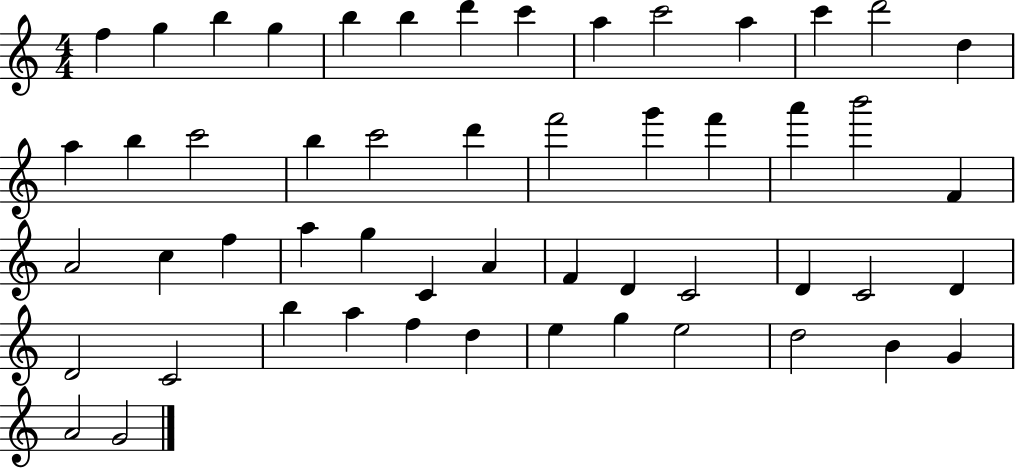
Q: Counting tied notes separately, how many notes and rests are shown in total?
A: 53